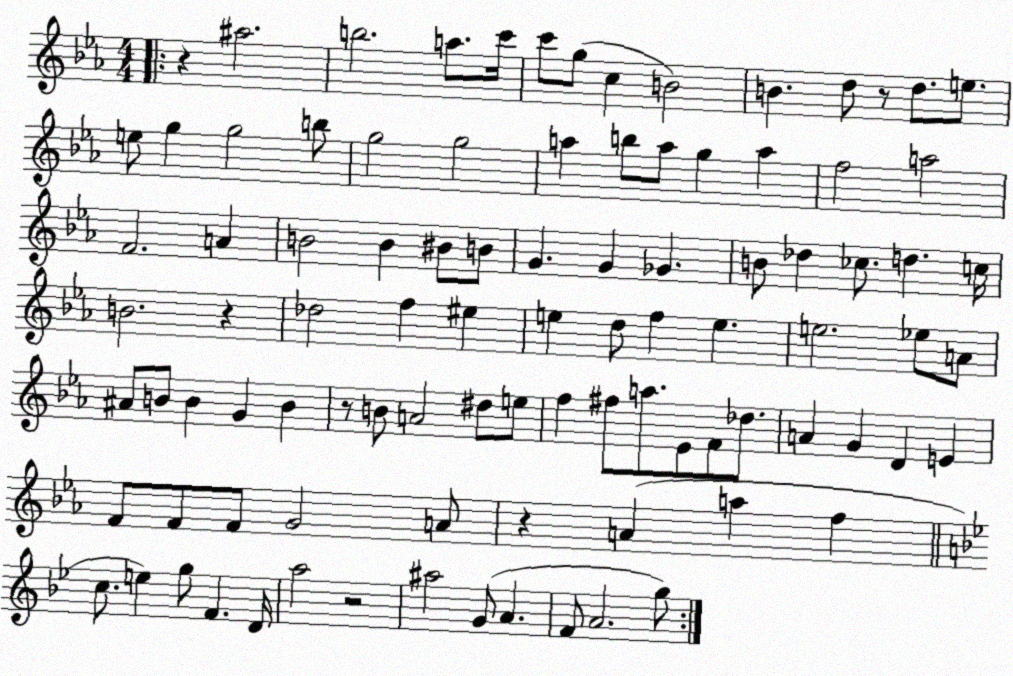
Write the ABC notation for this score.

X:1
T:
M:4/4
L:1/8
K:Eb
|: z2 ^a6 | =b6 =a3/2 c'/2 | c' (g c2 =B4) | =B3 d z d3/2 =e3/2 |
=e g2 g4 =b | g4 g4 | =a2 =b =a g2 =a2 | f4 =a4 |
F6 =A2 | =B4 =B2 ^B =B | G3 G2 _G3 | =B _d2 _c3/2 =d3 =c/2 |
=B6 z2 | _d4 f2 ^e2 | =e2 d f2 =e3 | =e6 _e =A |
^A =B =B2 G2 =B2 | z =B =A4 ^d =e | f2 ^f =a3/2 E =F _d3/2 | =A2 G2 D2 =E2 |
F F F G4 =A | z2 (=A2 =a2 f2 ||
K:Bb
c3/2 =e2) g F3 D/2 | a4 z4 | ^a4 (G =A3 | F A6 g) :|